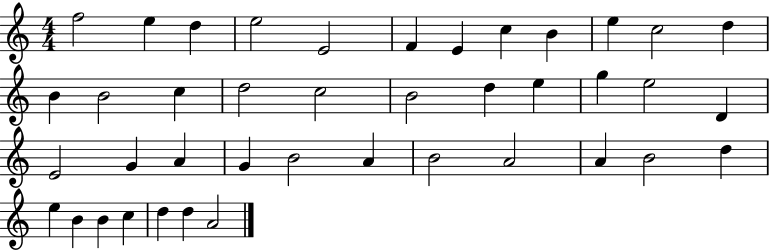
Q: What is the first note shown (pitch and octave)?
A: F5